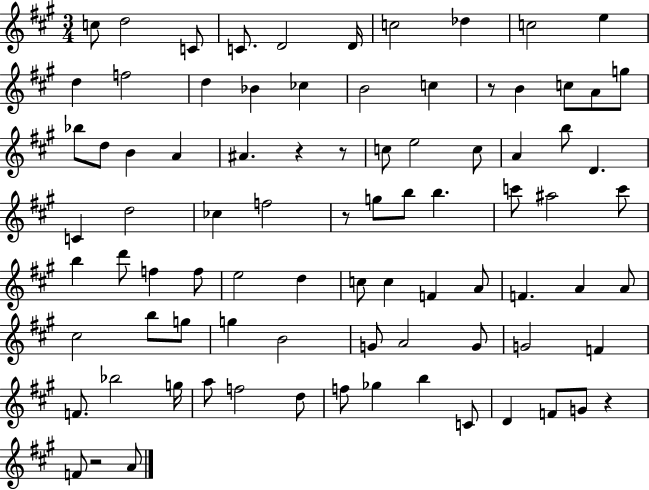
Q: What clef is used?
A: treble